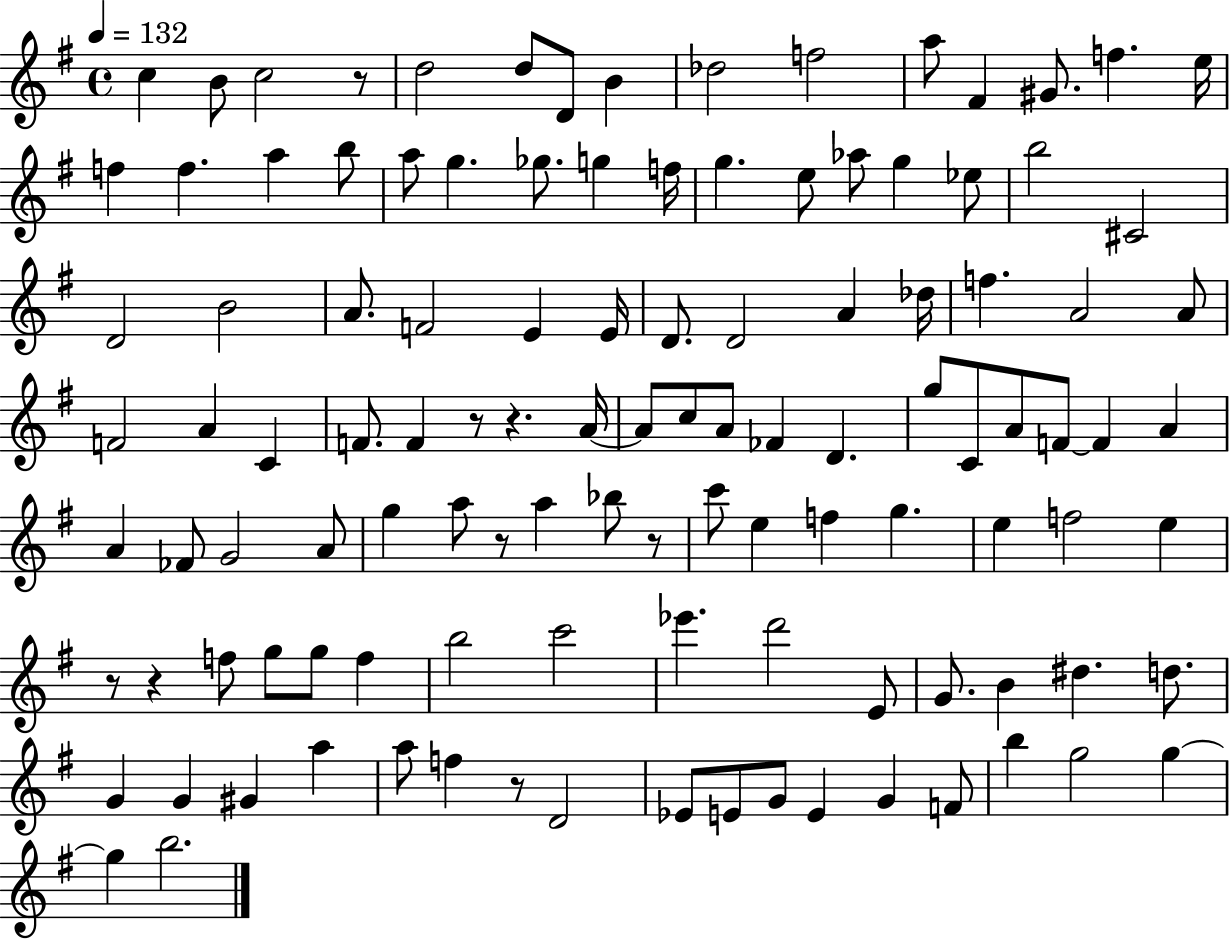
X:1
T:
M:C
L:1/8
Q:1/4=132
K:G
c2 B c4 z | d4 d D B2 | _d4 =f4 | a F2 ^G3/2 =f3 e/2 |
=f2 =f3 a2 b | a g3 _g3/2 =g2 =f/2 | g3 e _a g2 _e | b4 ^C4 |
D4 B4 | A3/2 =F4 E2 E/2 | D3/2 D4 A2 _d/2 | =f3 A4 A |
=F4 A2 C2 | =F3/2 =F2 z z3 A/2- | A c A _F2 D3 | g C A =F- =F2 A2 |
A2 _F G4 A | g2 a z a2 _b z | c' e2 =f2 g3 | e2 =f4 e2 |
z z2 =f g g =f2 | b4 c'4 | _e'3 d'4 =E | G3/2 B2 ^d3 =d3/2 |
G2 G2 ^G2 a2 | a =f2 z D4 | _E =E G =E2 G2 =F | b2 g4 g2- |
g2 b6 |]